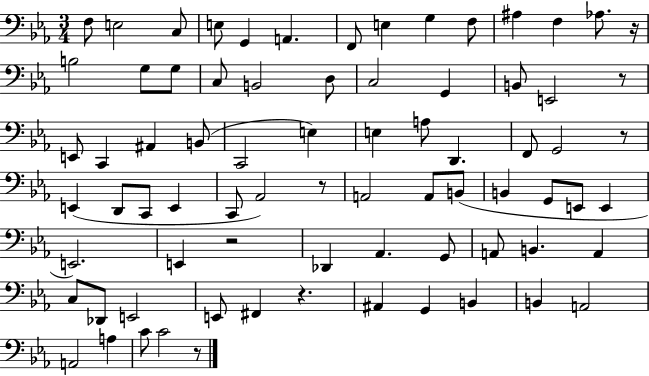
{
  \clef bass
  \numericTimeSignature
  \time 3/4
  \key ees \major
  f8 e2 c8 | e8 g,4 a,4. | f,8 e4 g4 f8 | ais4 f4 aes8. r16 | \break b2 g8 g8 | c8 b,2 d8 | c2 g,4 | b,8 e,2 r8 | \break e,8 c,4 ais,4 b,8( | c,2 e4) | e4 a8 d,4. | f,8 g,2 r8 | \break e,4( d,8 c,8 e,4 | c,8 aes,2) r8 | a,2 a,8 b,8( | b,4 g,8 e,8 e,4 | \break e,2.) | e,4 r2 | des,4 aes,4. g,8 | a,8 b,4. a,4 | \break c8 des,8 e,2 | e,8 fis,4 r4. | ais,4 g,4 b,4 | b,4 a,2 | \break a,2 a4 | c'8 c'2 r8 | \bar "|."
}